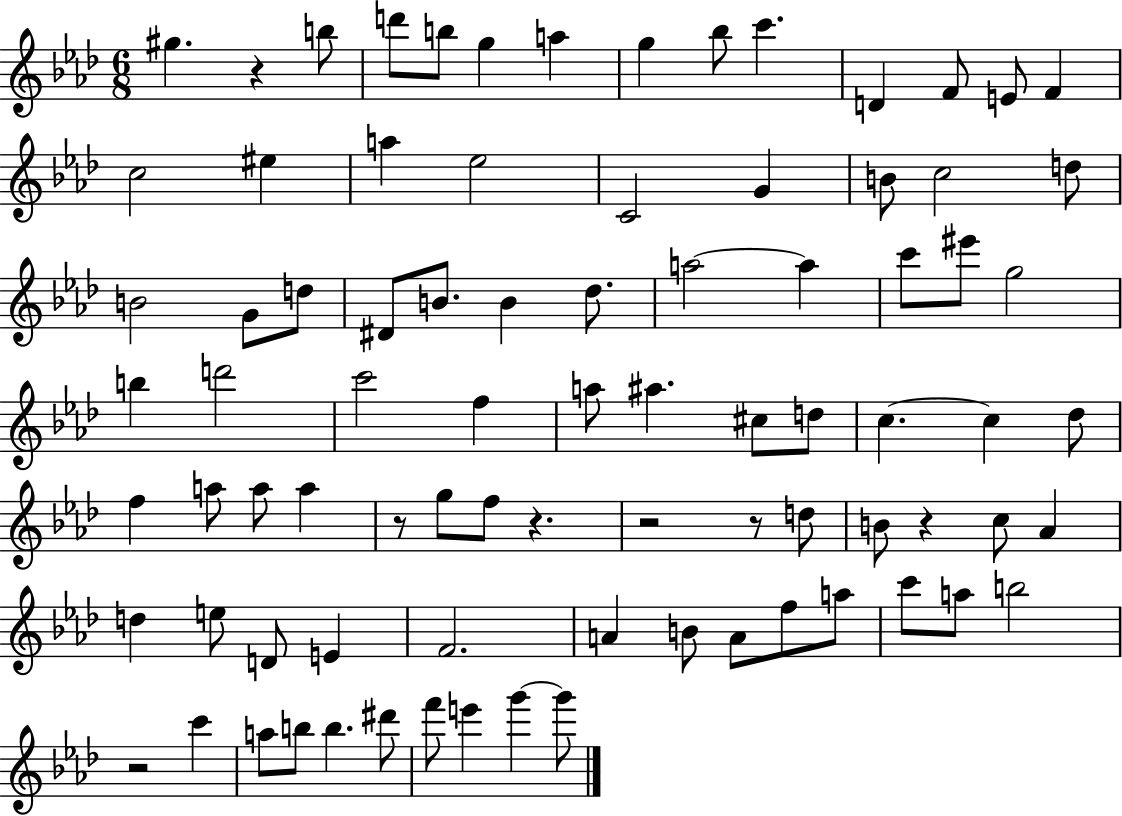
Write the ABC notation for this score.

X:1
T:
M:6/8
L:1/8
K:Ab
^g3 z2 =b | =d' =b g2 =a2 | g2 b c'3 | =D2 F =E F2 |
c4 ^e2 | =a2 e4 | C4 G2 | =B c4 =d |
=B4 G =d | ^D =B3/2 =B2 _d3/2 | =a4- =a2 | c' ^e' g4 |
=b2 =d'4 | c'4 f2 | =a ^a3 ^c =d | c3- c2 d |
f2 =a =a =a2 | z g f z3 | z4 z =d | =B z2 c A2 |
=d2 =e =D =E2 | F6 | =A2 =B =A f =a | c' =a =b4 |
z4 c'2 | =a =b =b3 ^d' | f' =e'2 g'2- g' |]